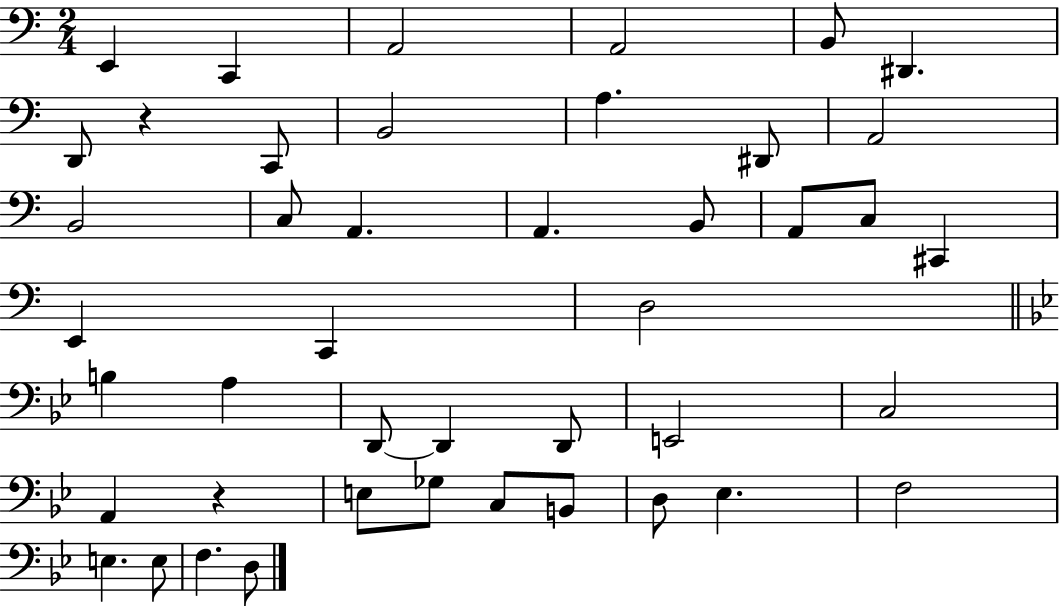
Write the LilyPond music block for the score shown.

{
  \clef bass
  \numericTimeSignature
  \time 2/4
  \key c \major
  e,4 c,4 | a,2 | a,2 | b,8 dis,4. | \break d,8 r4 c,8 | b,2 | a4. dis,8 | a,2 | \break b,2 | c8 a,4. | a,4. b,8 | a,8 c8 cis,4 | \break e,4 c,4 | d2 | \bar "||" \break \key bes \major b4 a4 | d,8~ d,4 d,8 | e,2 | c2 | \break a,4 r4 | e8 ges8 c8 b,8 | d8 ees4. | f2 | \break e4. e8 | f4. d8 | \bar "|."
}